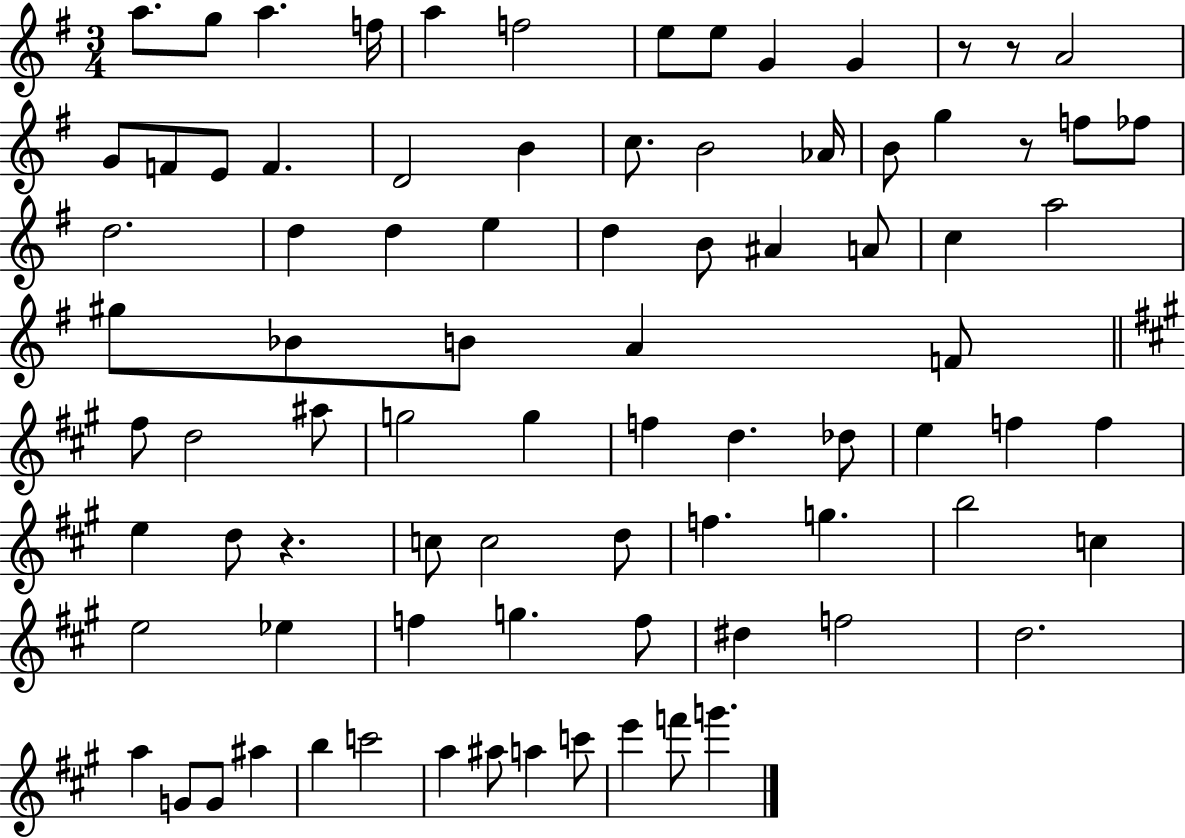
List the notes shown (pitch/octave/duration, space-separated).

A5/e. G5/e A5/q. F5/s A5/q F5/h E5/e E5/e G4/q G4/q R/e R/e A4/h G4/e F4/e E4/e F4/q. D4/h B4/q C5/e. B4/h Ab4/s B4/e G5/q R/e F5/e Fb5/e D5/h. D5/q D5/q E5/q D5/q B4/e A#4/q A4/e C5/q A5/h G#5/e Bb4/e B4/e A4/q F4/e F#5/e D5/h A#5/e G5/h G5/q F5/q D5/q. Db5/e E5/q F5/q F5/q E5/q D5/e R/q. C5/e C5/h D5/e F5/q. G5/q. B5/h C5/q E5/h Eb5/q F5/q G5/q. F5/e D#5/q F5/h D5/h. A5/q G4/e G4/e A#5/q B5/q C6/h A5/q A#5/e A5/q C6/e E6/q F6/e G6/q.